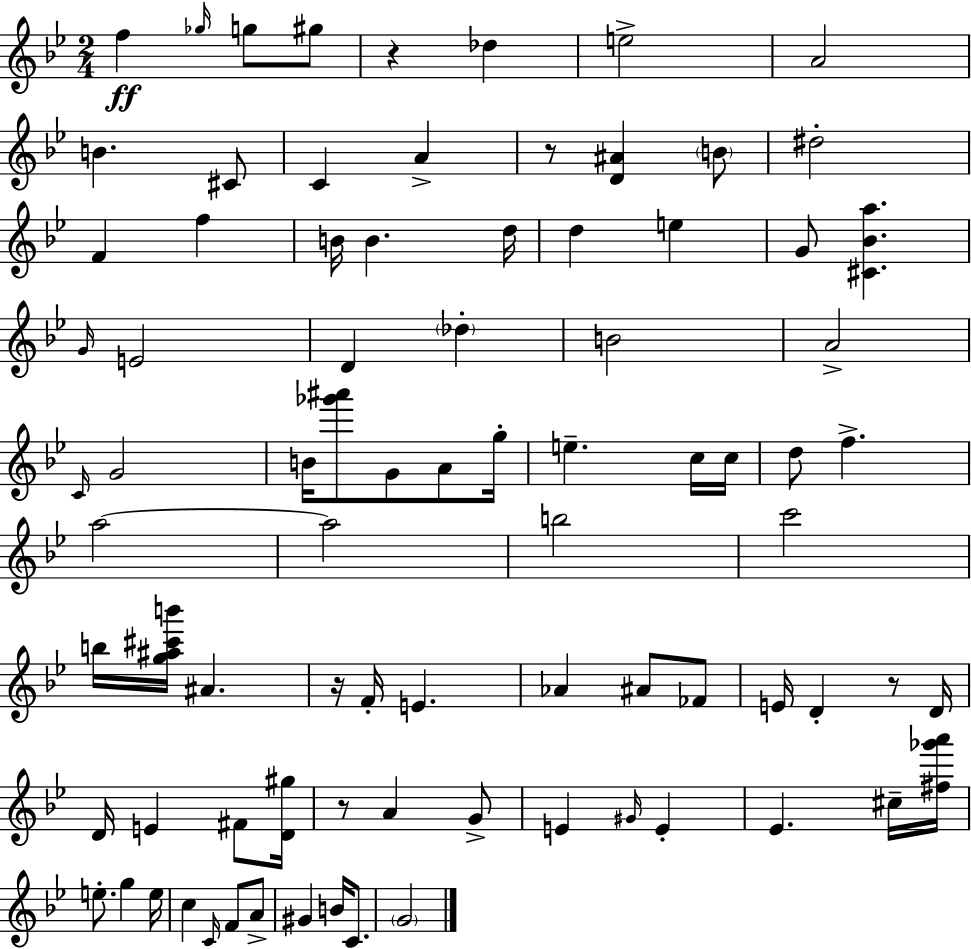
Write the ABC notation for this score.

X:1
T:
M:2/4
L:1/8
K:Gm
!ff!f2 {_g/2} =g ^g | z2 _d2 | !accent!=e4 | A4 |
=B3 ^C | C2 !accent!A2 | z [D^A]2 =B | .^d4 |
F2 f2 | =B/2 =B3 d/2 | d2 =e2 | G [^CBa]3 |
{G/2} =E4 | D2 ._d2 | =B4 | !accent!A4 |
{C/2} G4 | =B/2 [_g'^a'] =G =A .=g/2 | !tenuto!=e3 c/2 c/2 | d !accent!f3 |
a4- | a4 | =b4 | c'4 |
=b/2 [g^a^c'=b']/2 ^A3 | z/2 .F/2 =E3 | _A2 ^A _F | =E/2 .D2 z D/2 |
D/2 =E2 ^F [D^g]/2 | z A2 !accent!G | =E2 {^G/2} .=E2 | E3 !tenuto!^c/2 [^f_g'a']/2 |
.=e3/2 g2 =e/2 | c2 {C/2} F !accent!A | ^G2 =B/2 C3/2 | G4 |]